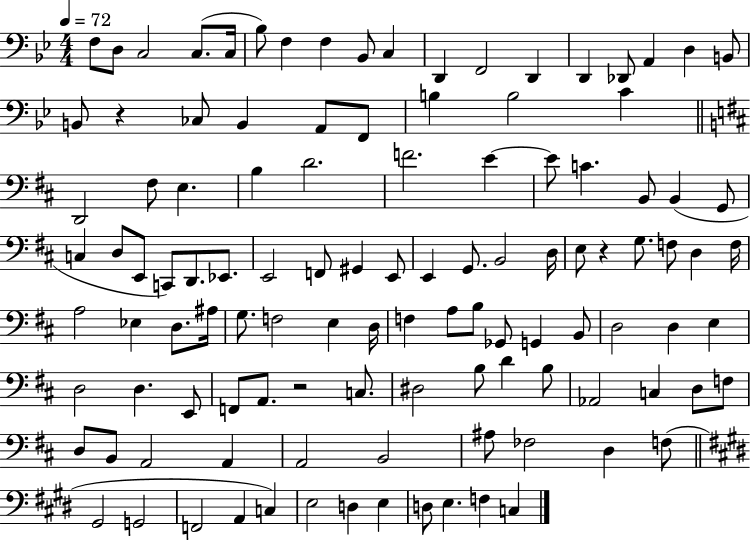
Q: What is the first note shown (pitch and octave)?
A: F3